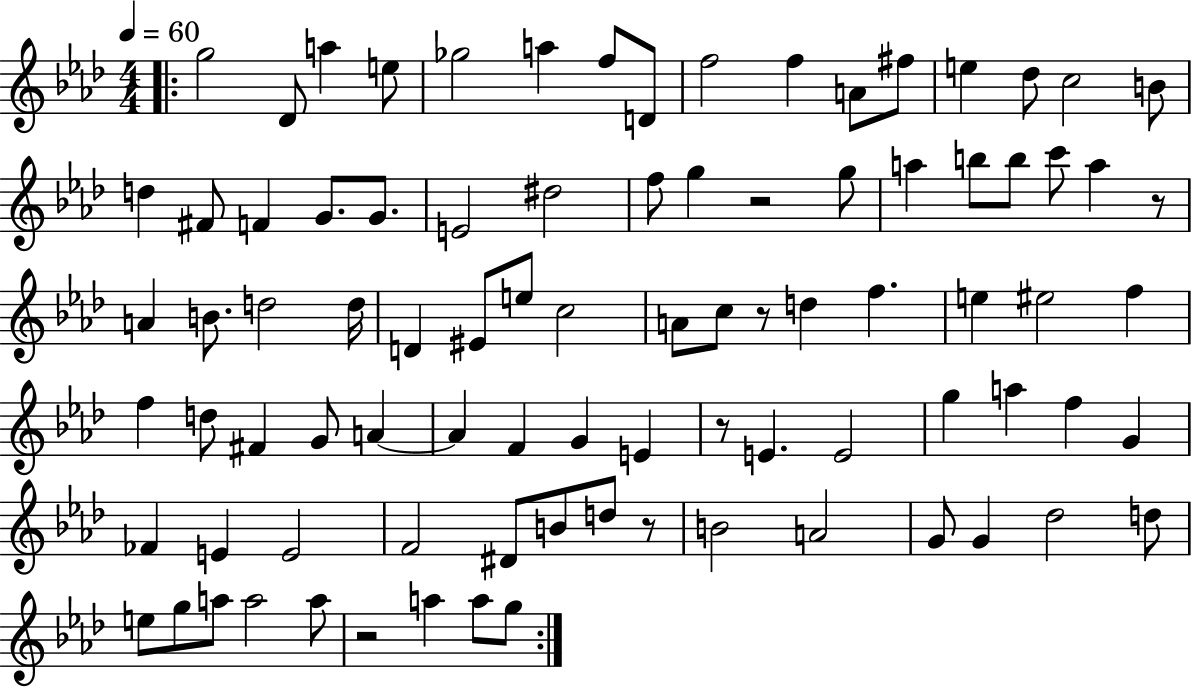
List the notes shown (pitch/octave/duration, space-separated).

G5/h Db4/e A5/q E5/e Gb5/h A5/q F5/e D4/e F5/h F5/q A4/e F#5/e E5/q Db5/e C5/h B4/e D5/q F#4/e F4/q G4/e. G4/e. E4/h D#5/h F5/e G5/q R/h G5/e A5/q B5/e B5/e C6/e A5/q R/e A4/q B4/e. D5/h D5/s D4/q E#4/e E5/e C5/h A4/e C5/e R/e D5/q F5/q. E5/q E#5/h F5/q F5/q D5/e F#4/q G4/e A4/q A4/q F4/q G4/q E4/q R/e E4/q. E4/h G5/q A5/q F5/q G4/q Fb4/q E4/q E4/h F4/h D#4/e B4/e D5/e R/e B4/h A4/h G4/e G4/q Db5/h D5/e E5/e G5/e A5/e A5/h A5/e R/h A5/q A5/e G5/e